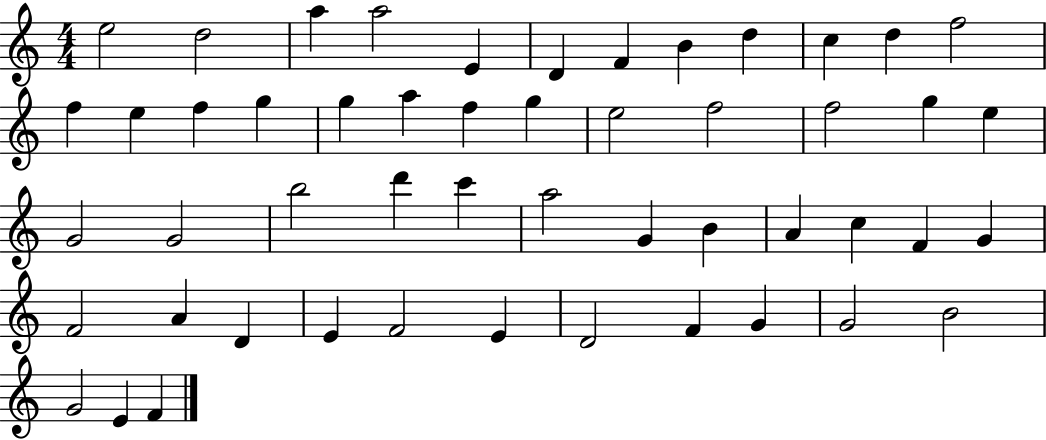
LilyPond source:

{
  \clef treble
  \numericTimeSignature
  \time 4/4
  \key c \major
  e''2 d''2 | a''4 a''2 e'4 | d'4 f'4 b'4 d''4 | c''4 d''4 f''2 | \break f''4 e''4 f''4 g''4 | g''4 a''4 f''4 g''4 | e''2 f''2 | f''2 g''4 e''4 | \break g'2 g'2 | b''2 d'''4 c'''4 | a''2 g'4 b'4 | a'4 c''4 f'4 g'4 | \break f'2 a'4 d'4 | e'4 f'2 e'4 | d'2 f'4 g'4 | g'2 b'2 | \break g'2 e'4 f'4 | \bar "|."
}